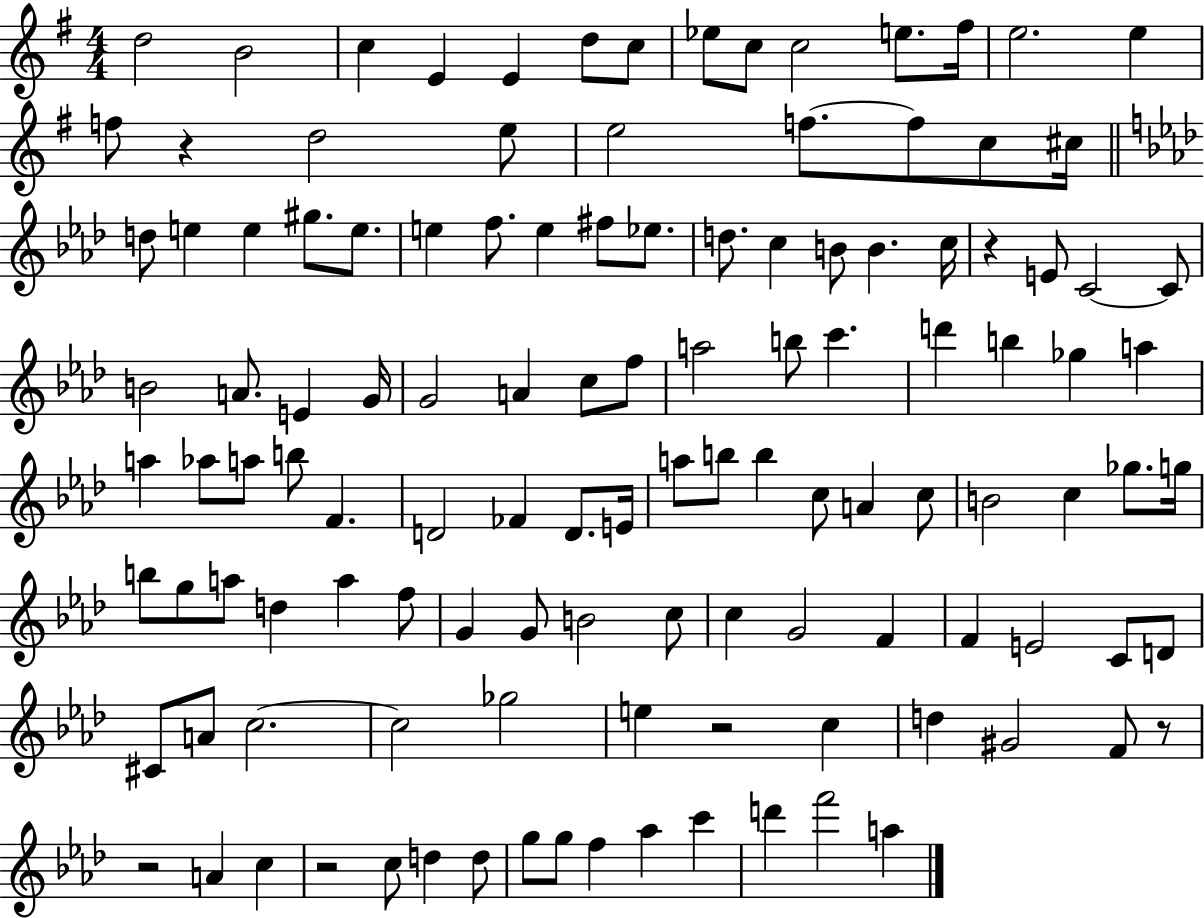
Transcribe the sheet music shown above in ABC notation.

X:1
T:
M:4/4
L:1/8
K:G
d4 B4 | c2 E2 E2 d c | _e c c4 =e3/2 f/2 | e6 e2 |
=f z2 d4 e | e4 =f3/2- =f c ^c/2 ||
K:Ab
=d =e2 =e2 ^g3/2 =e3/2 | =e2 f3/2 =e2 ^f _e3/2 | =d3/2 c2 =B =B3 c/2 | z2 =E C4- C |
=B4 =A3/2 =E2 G/2 | G4 =A2 c f | =a4 =b c'3 | =d'2 =b2 _g2 =a2 |
=a2 _a =a =b F3 | =D4 _F2 =D3/2 =E/2 | =a =b =b2 c =A2 c | =B4 c2 _g3/2 =g/2 |
=b g =a =d2 =a2 f | G2 G =B4 c | c2 G4 F2 | F2 =E4 C =D |
^C =A =c6- | c4 _g4 | =e2 z4 c2 | =d2 ^G4 F z |
z4 =A2 c2 | z4 c =d2 =d | g g f2 a2 c'2 | =d'2 f'4 =a2 |]